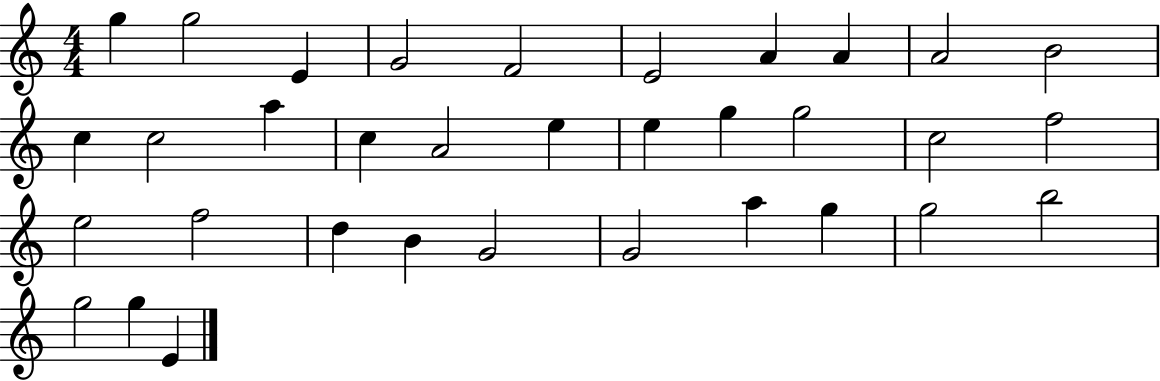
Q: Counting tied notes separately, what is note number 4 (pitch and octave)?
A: G4